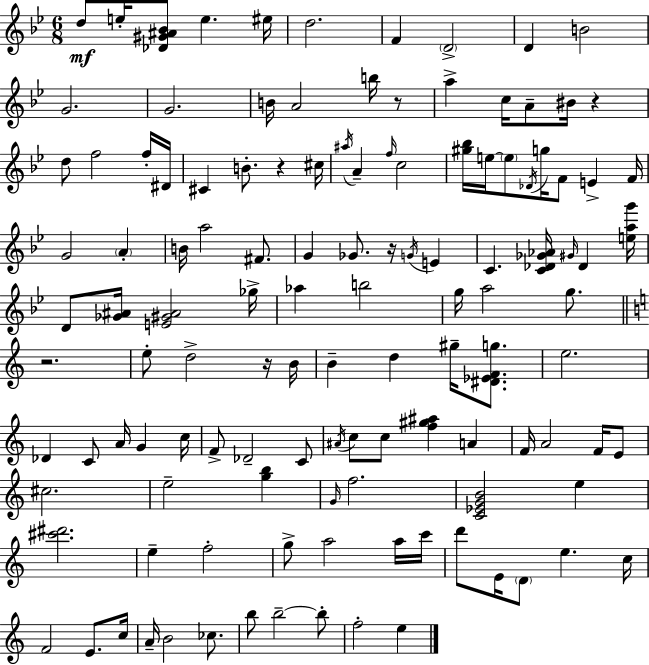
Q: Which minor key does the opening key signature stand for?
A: G minor